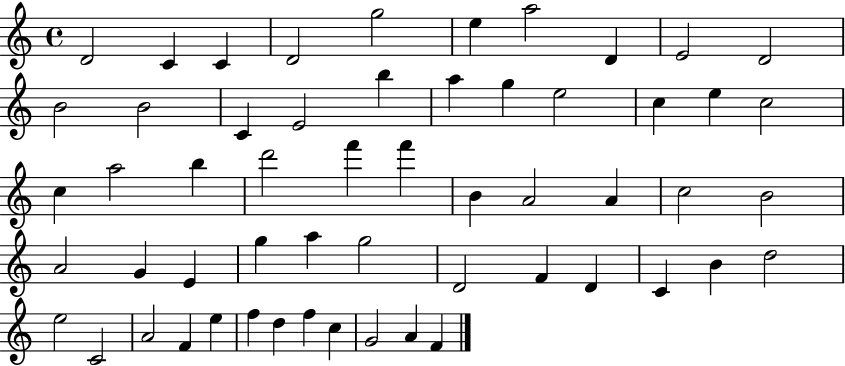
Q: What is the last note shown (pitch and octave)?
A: F4